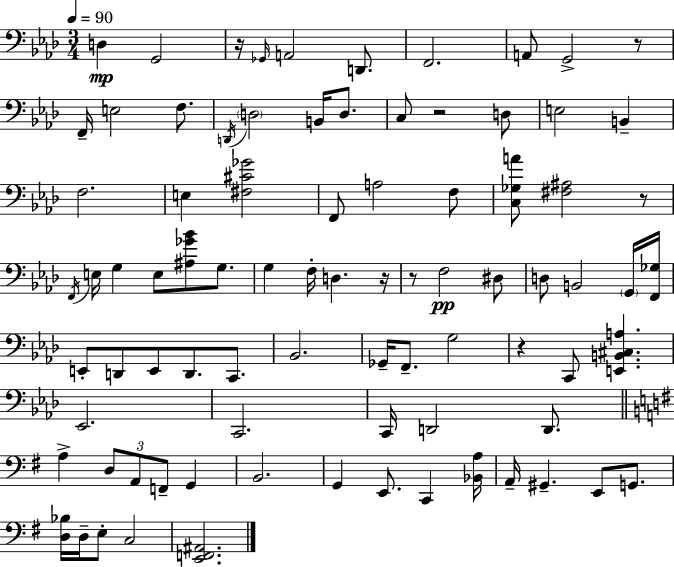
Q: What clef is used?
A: bass